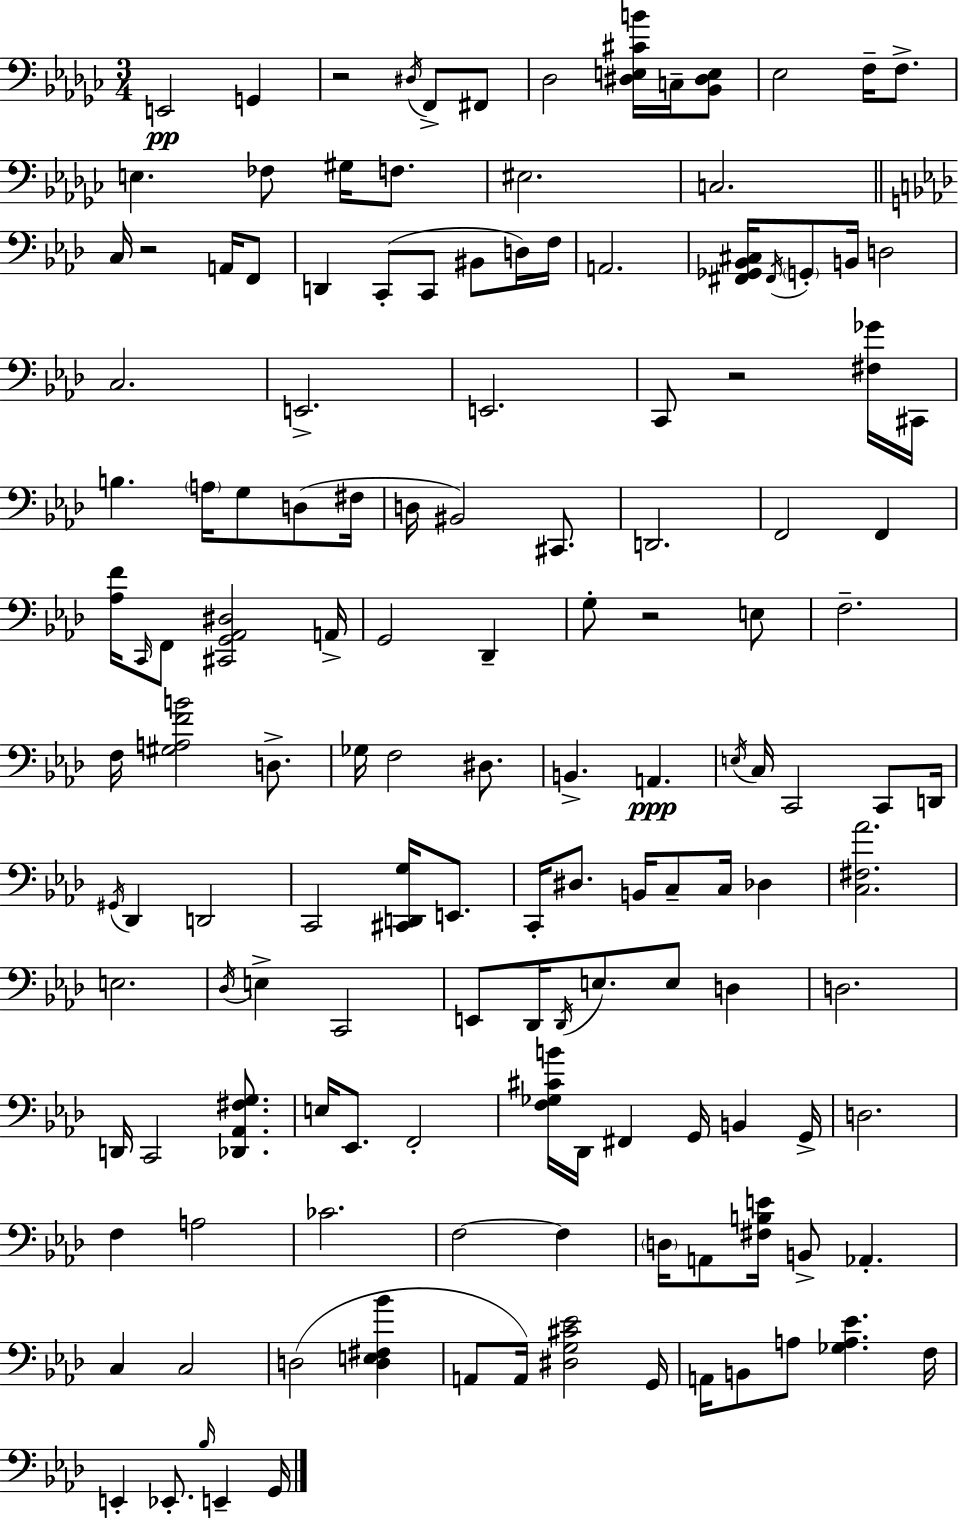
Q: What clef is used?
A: bass